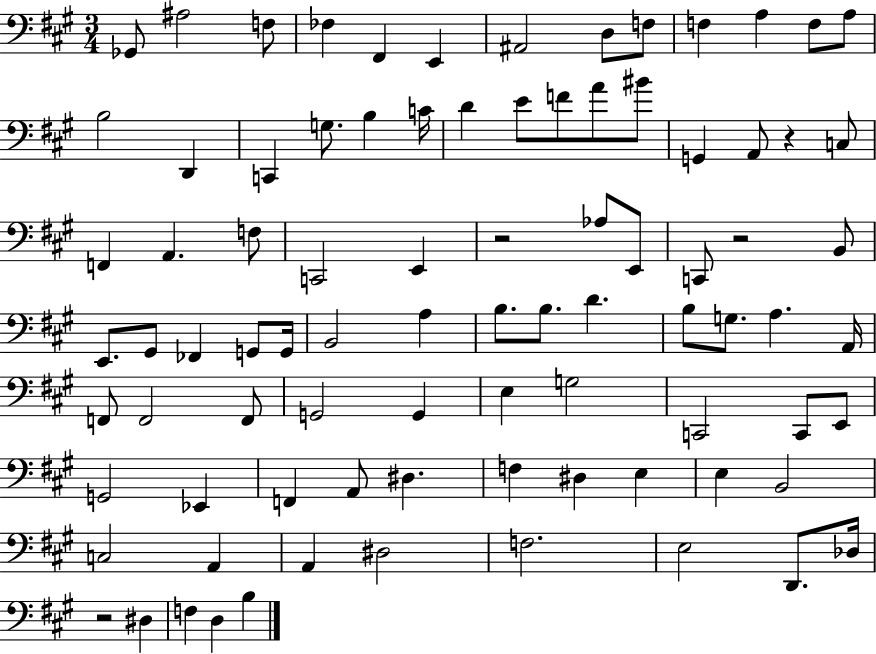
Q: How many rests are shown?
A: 4